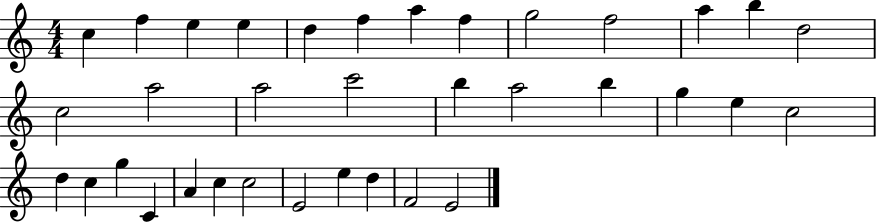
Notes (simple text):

C5/q F5/q E5/q E5/q D5/q F5/q A5/q F5/q G5/h F5/h A5/q B5/q D5/h C5/h A5/h A5/h C6/h B5/q A5/h B5/q G5/q E5/q C5/h D5/q C5/q G5/q C4/q A4/q C5/q C5/h E4/h E5/q D5/q F4/h E4/h